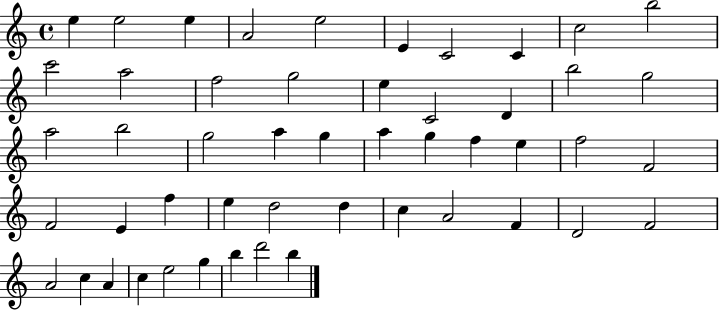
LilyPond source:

{
  \clef treble
  \time 4/4
  \defaultTimeSignature
  \key c \major
  e''4 e''2 e''4 | a'2 e''2 | e'4 c'2 c'4 | c''2 b''2 | \break c'''2 a''2 | f''2 g''2 | e''4 c'2 d'4 | b''2 g''2 | \break a''2 b''2 | g''2 a''4 g''4 | a''4 g''4 f''4 e''4 | f''2 f'2 | \break f'2 e'4 f''4 | e''4 d''2 d''4 | c''4 a'2 f'4 | d'2 f'2 | \break a'2 c''4 a'4 | c''4 e''2 g''4 | b''4 d'''2 b''4 | \bar "|."
}